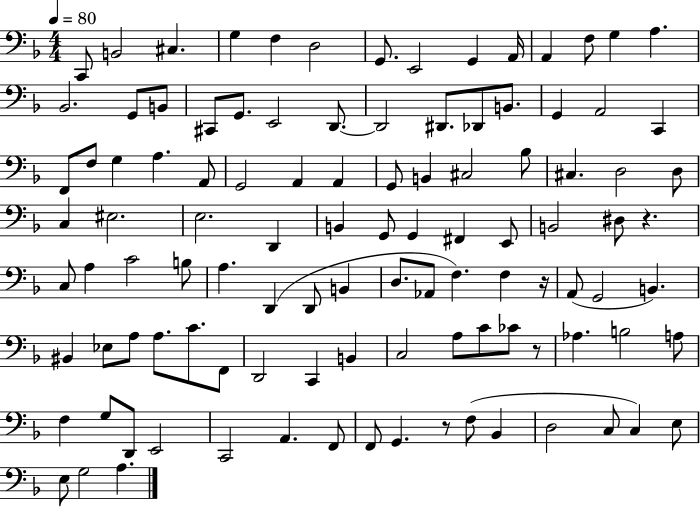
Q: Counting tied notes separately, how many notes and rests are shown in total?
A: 107